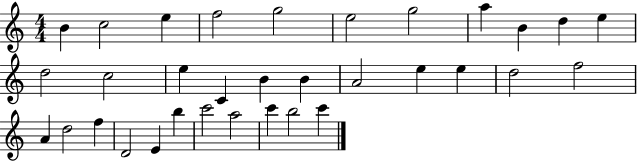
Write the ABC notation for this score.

X:1
T:
M:4/4
L:1/8
K:C
B2 c4 e2 | f4 g4 | e4 g4 | a2 B2 d2 e2 |
d4 c4 | e2 C2 B2 B2 | A4 e2 e2 | d4 f4 |
A2 d4 f2 | D4 E2 b2 | c'4 a4 | c'2 b4 c'2 |]